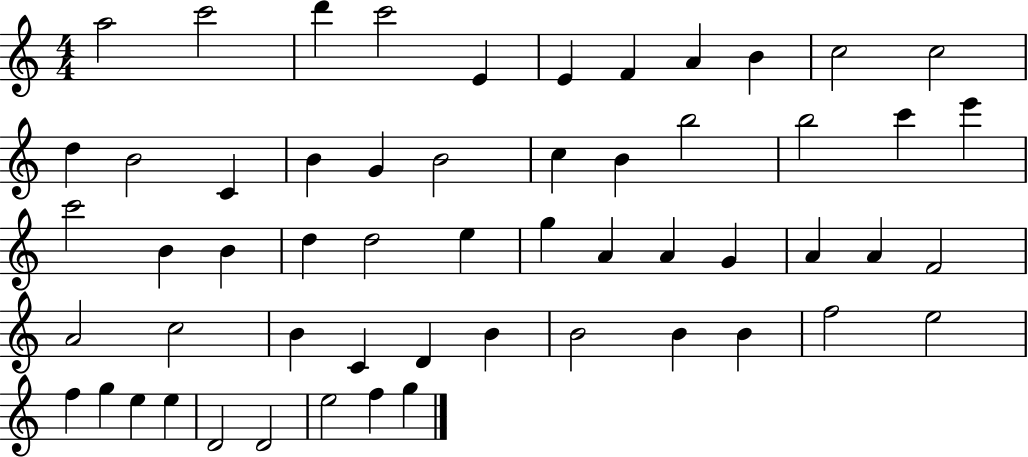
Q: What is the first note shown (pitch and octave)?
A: A5